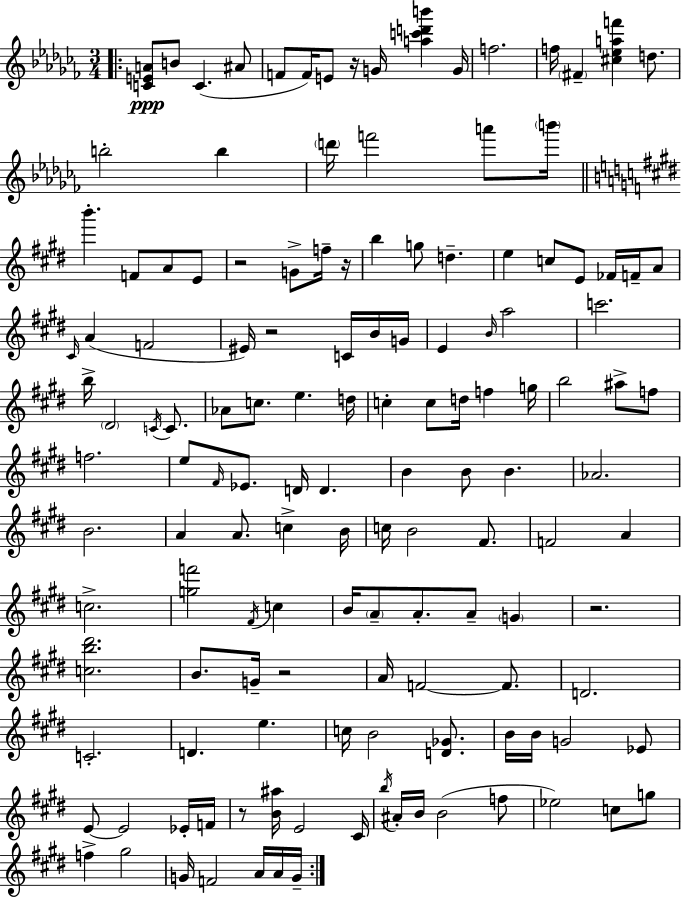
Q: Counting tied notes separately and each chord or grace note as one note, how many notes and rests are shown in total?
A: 138